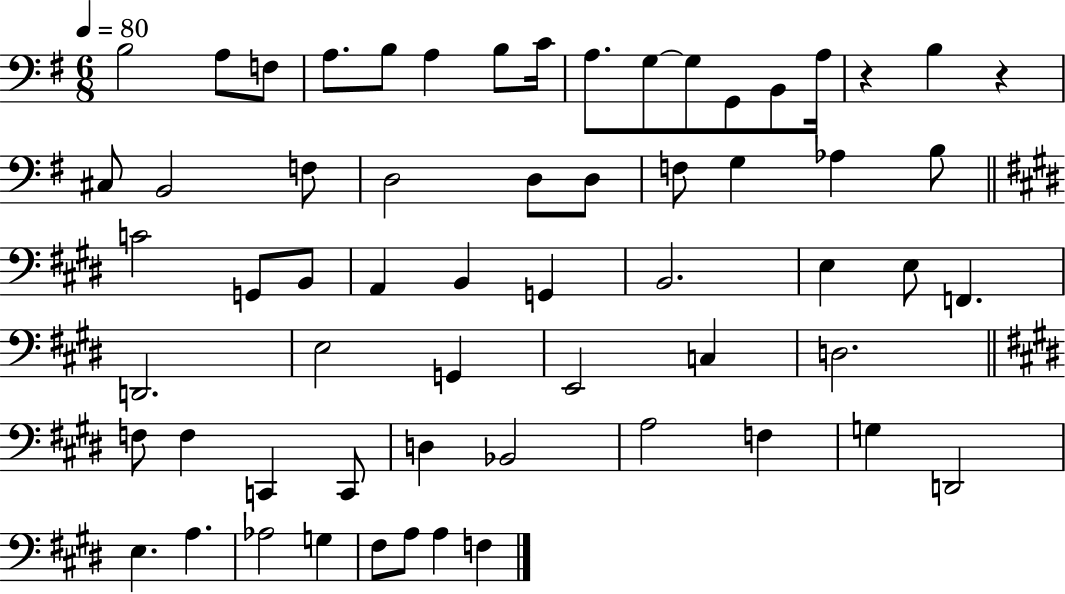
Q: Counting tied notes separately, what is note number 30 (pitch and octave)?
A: B2